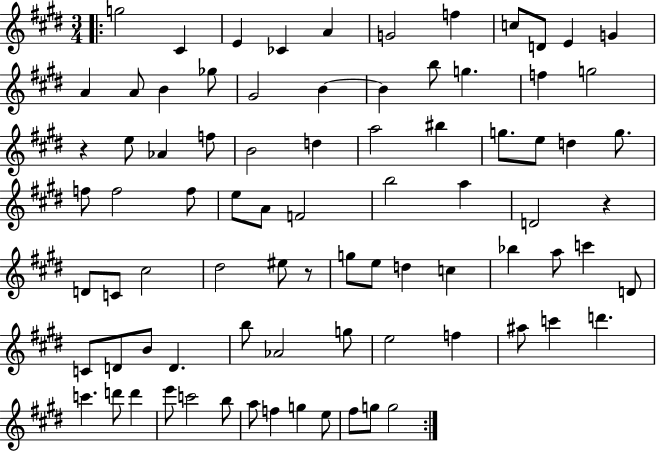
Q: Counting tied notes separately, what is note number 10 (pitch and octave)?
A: E4